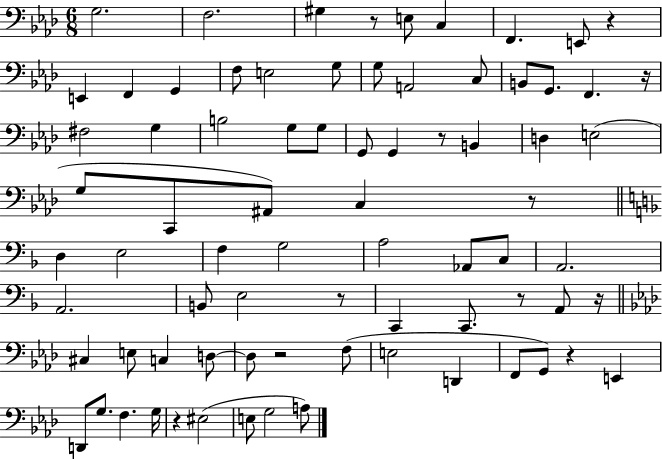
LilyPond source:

{
  \clef bass
  \numericTimeSignature
  \time 6/8
  \key aes \major
  g2. | f2. | gis4 r8 e8 c4 | f,4. e,8 r4 | \break e,4 f,4 g,4 | f8 e2 g8 | g8 a,2 c8 | b,8 g,8. f,4. r16 | \break fis2 g4 | b2 g8 g8 | g,8 g,4 r8 b,4 | d4 e2( | \break g8 c,8 ais,8) c4 r8 | \bar "||" \break \key d \minor d4 e2 | f4 g2 | a2 aes,8 c8 | a,2. | \break a,2. | b,8 e2 r8 | c,4 c,8. r8 a,8 r16 | \bar "||" \break \key aes \major cis4 e8 c4 d8~ | d8 r2 f8( | e2 d,4 | f,8 g,8) r4 e,4 | \break d,8 g8. f4. g16 | r4 eis2( | e8 g2 a8) | \bar "|."
}